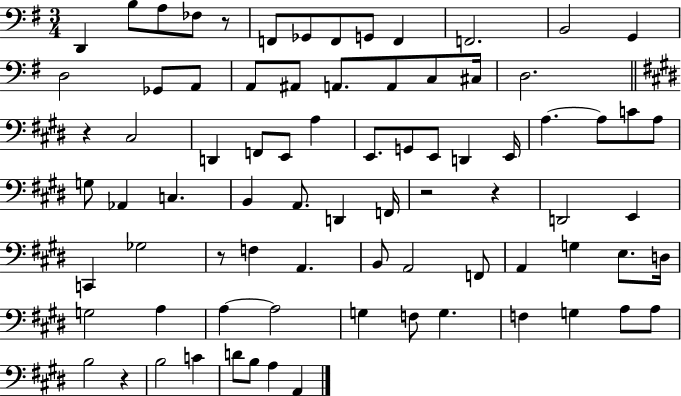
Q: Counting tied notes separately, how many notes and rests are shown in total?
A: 80